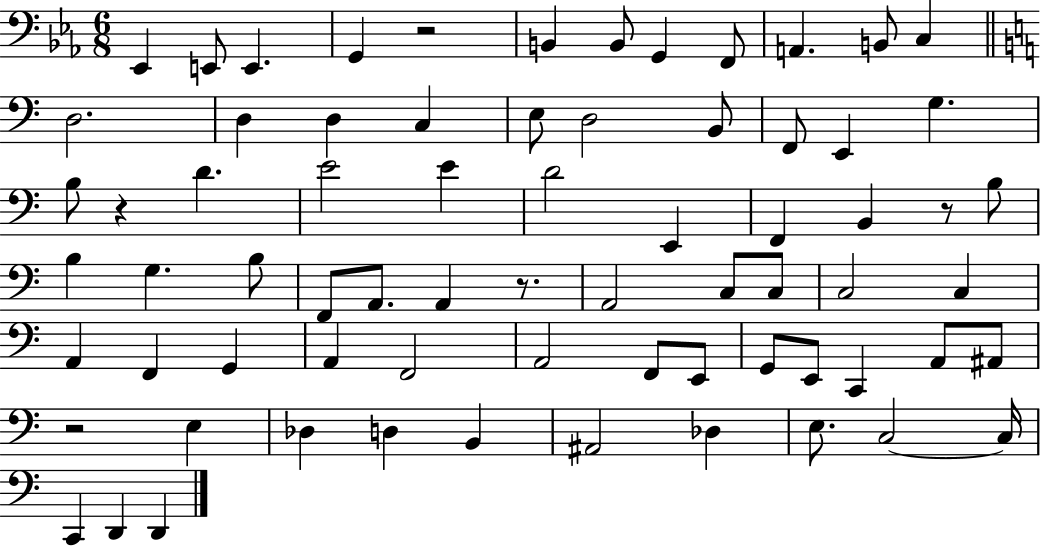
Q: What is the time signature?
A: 6/8